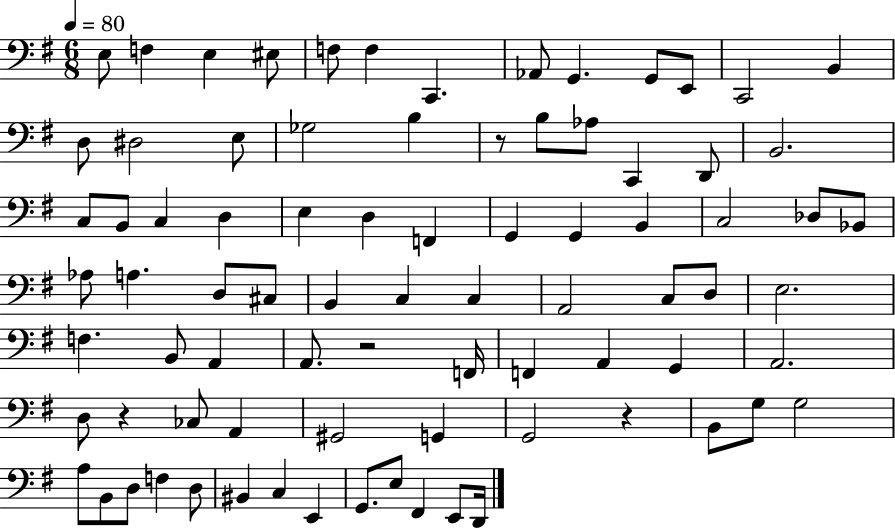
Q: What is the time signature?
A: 6/8